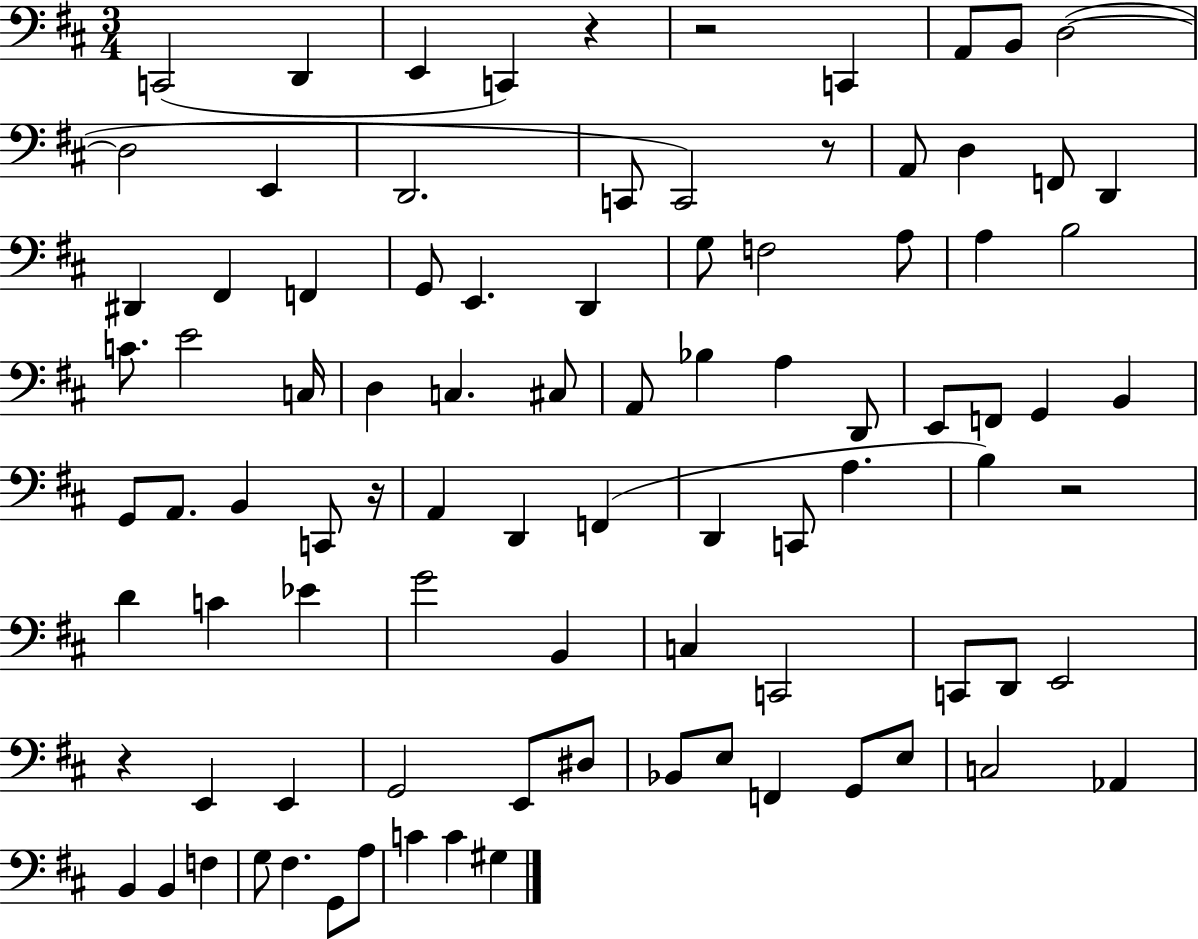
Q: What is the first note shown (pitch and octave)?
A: C2